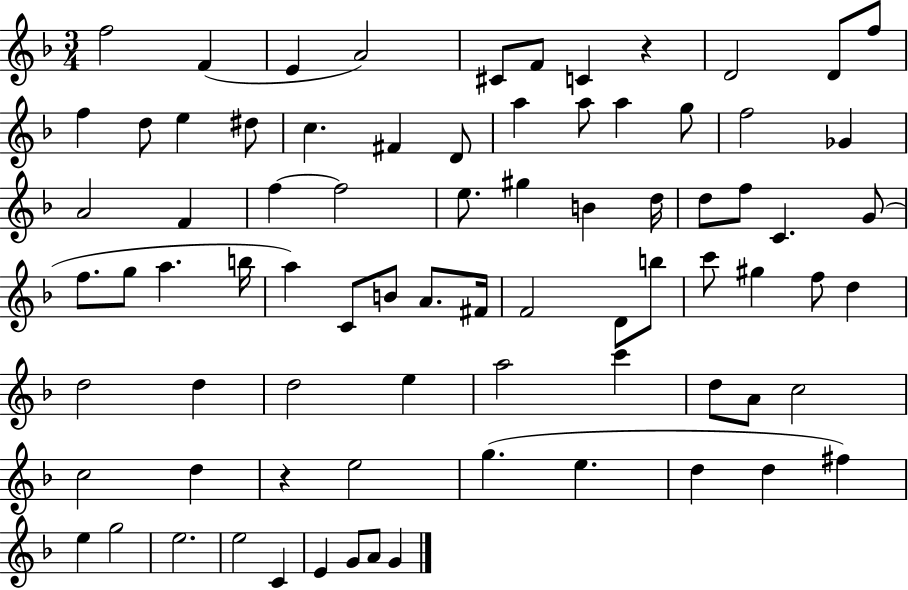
X:1
T:
M:3/4
L:1/8
K:F
f4 (F2 | E2 A4) | ^C F =C2 z2 | D4 D f |
f2 d e2 ^d | c3 ^F2 D | a2 a a2 g | f4 _G2 |
A4 F2 | f2- f4 | e3/2 ^g2 =B2 d/2 | d f C3 (G |
f3/2 g a3 =b/2 | a2) C =B A3/2 ^F/2 | F4 D =b | c' ^g2 f d2 |
d4 d2 | d4 e2 | a4 c'2 | d A c4 |
c4 d2 | z2 e4 | (g3 e3 | d2 d2 ^f2) |
e2 g4 | e6 | e4 C2 | E2 G A G2 |]